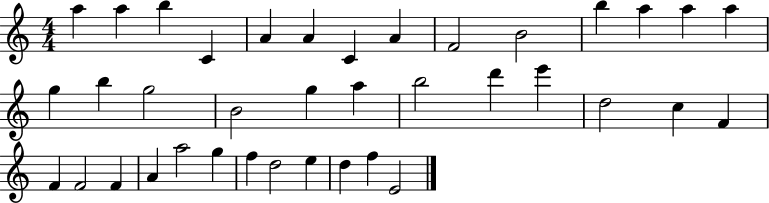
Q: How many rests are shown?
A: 0